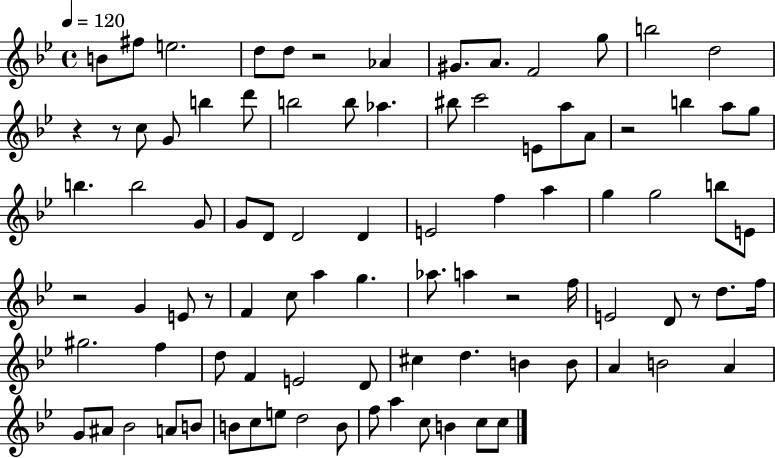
X:1
T:
M:C
L:1/8
Q:1/4=120
K:Bb
=B ^f =e6 | d d z4 _A2 | ^G3/2 A3/2 F4 =g | =b4 d4 |
z2 z c G =b2 d' | =b4 =b _a3 | ^b c'4 =E a A | z4 =b2 a g |
=b3 =b4 G | G D D4 D2 | =E4 f2 a2 | g2 g4 =b =E |
z4 G2 =E z | F2 c a2 g3 | _a3/2 =a2 z4 f/2 | =E4 D z d3/2 f/2 |
^g6 f2 | d F2 =E4 D | ^c2 d3 =B2 =B | A2 =B4 A2 |
G ^A B4 =A =B | =B c =e d4 =B | f a2 c =B2 c c |]